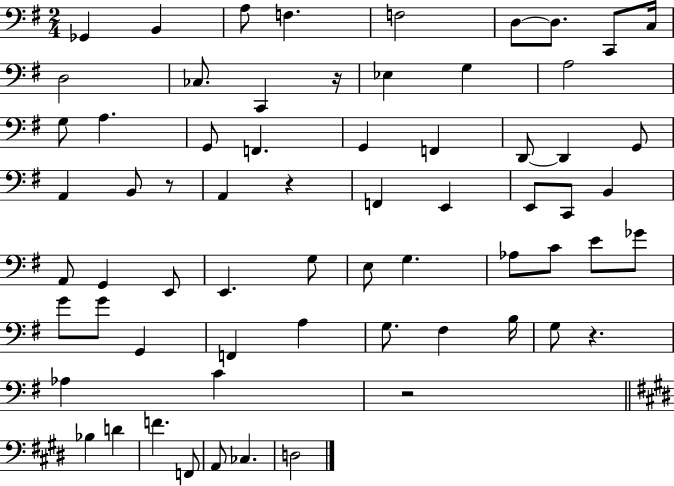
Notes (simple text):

Gb2/q B2/q A3/e F3/q. F3/h D3/e D3/e. C2/e C3/s D3/h Cb3/e. C2/q R/s Eb3/q G3/q A3/h G3/e A3/q. G2/e F2/q. G2/q F2/q D2/e D2/q G2/e A2/q B2/e R/e A2/q R/q F2/q E2/q E2/e C2/e B2/q A2/e G2/q E2/e E2/q. G3/e E3/e G3/q. Ab3/e C4/e E4/e Gb4/e G4/e G4/e G2/q F2/q A3/q G3/e. F#3/q B3/s G3/e R/q. Ab3/q C4/q R/h Bb3/q D4/q F4/q. F2/e A2/e Cb3/q. D3/h